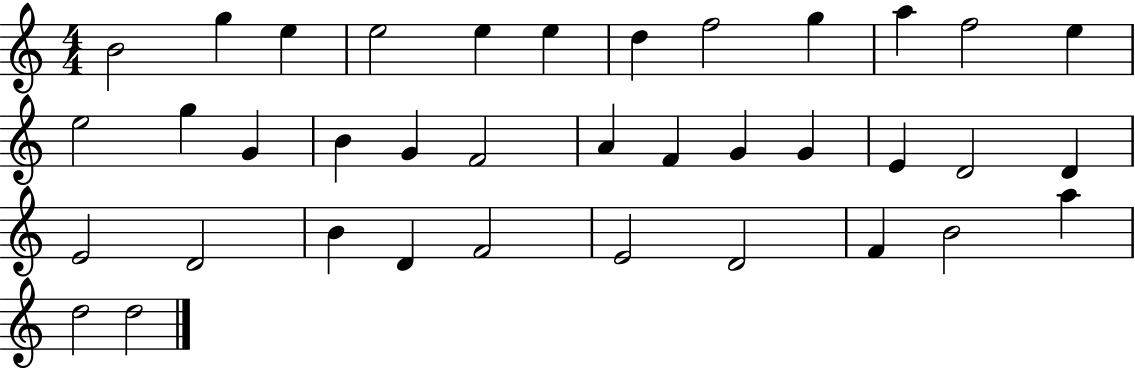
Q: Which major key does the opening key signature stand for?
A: C major